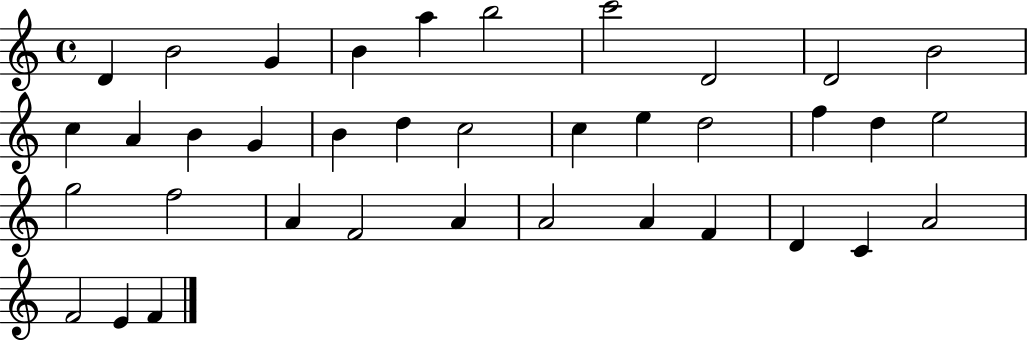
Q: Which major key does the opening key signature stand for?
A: C major